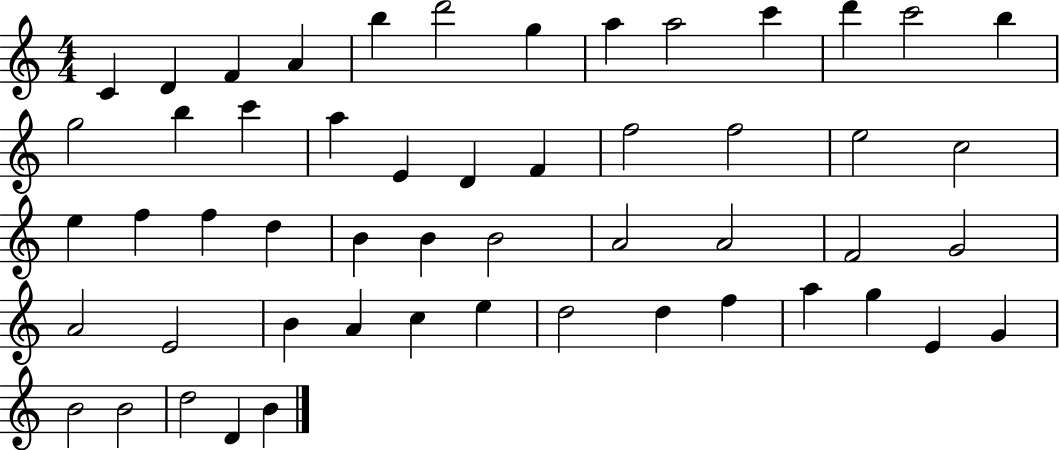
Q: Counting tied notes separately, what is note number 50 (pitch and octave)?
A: B4